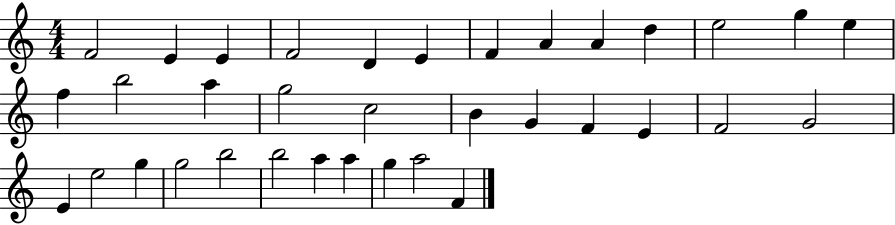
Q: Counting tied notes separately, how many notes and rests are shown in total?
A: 35